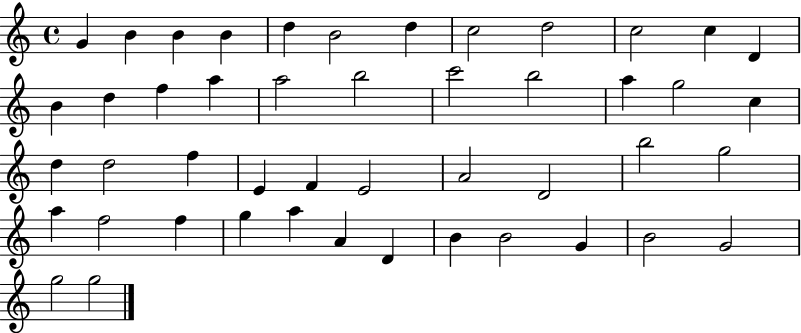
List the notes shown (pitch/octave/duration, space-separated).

G4/q B4/q B4/q B4/q D5/q B4/h D5/q C5/h D5/h C5/h C5/q D4/q B4/q D5/q F5/q A5/q A5/h B5/h C6/h B5/h A5/q G5/h C5/q D5/q D5/h F5/q E4/q F4/q E4/h A4/h D4/h B5/h G5/h A5/q F5/h F5/q G5/q A5/q A4/q D4/q B4/q B4/h G4/q B4/h G4/h G5/h G5/h